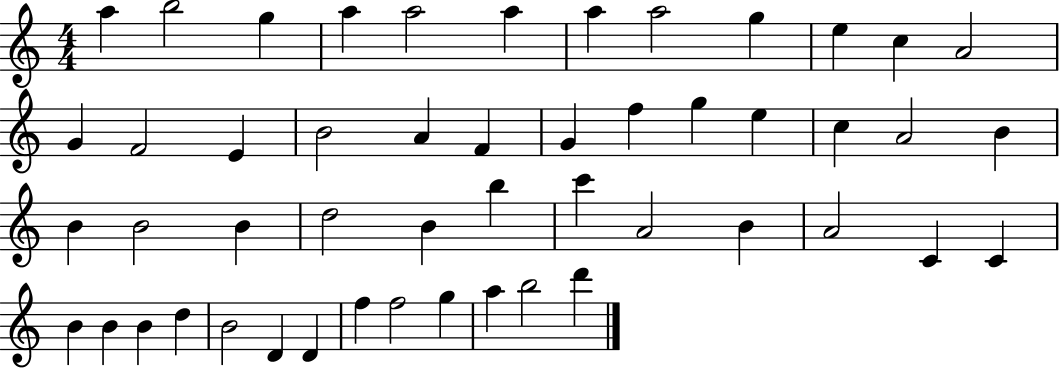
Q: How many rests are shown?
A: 0